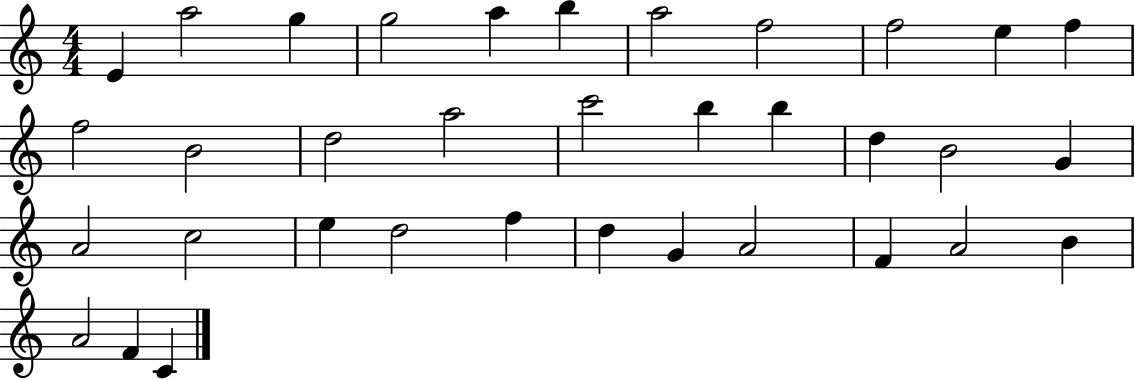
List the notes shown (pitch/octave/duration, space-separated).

E4/q A5/h G5/q G5/h A5/q B5/q A5/h F5/h F5/h E5/q F5/q F5/h B4/h D5/h A5/h C6/h B5/q B5/q D5/q B4/h G4/q A4/h C5/h E5/q D5/h F5/q D5/q G4/q A4/h F4/q A4/h B4/q A4/h F4/q C4/q